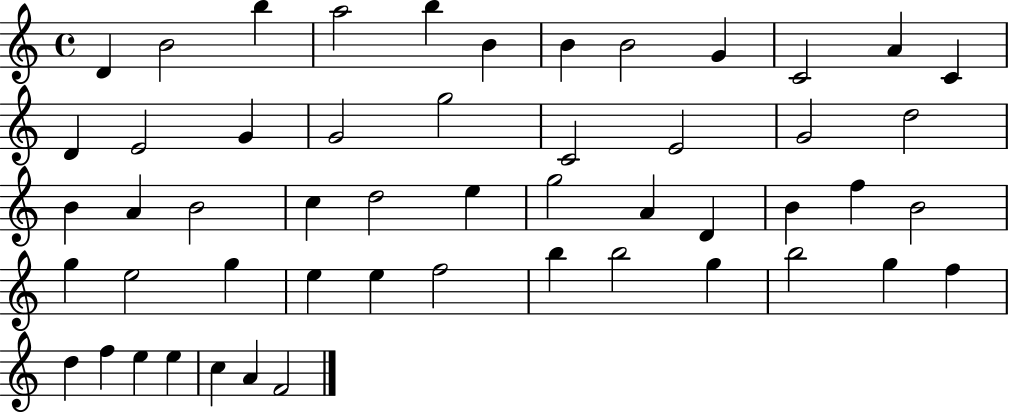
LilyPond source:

{
  \clef treble
  \time 4/4
  \defaultTimeSignature
  \key c \major
  d'4 b'2 b''4 | a''2 b''4 b'4 | b'4 b'2 g'4 | c'2 a'4 c'4 | \break d'4 e'2 g'4 | g'2 g''2 | c'2 e'2 | g'2 d''2 | \break b'4 a'4 b'2 | c''4 d''2 e''4 | g''2 a'4 d'4 | b'4 f''4 b'2 | \break g''4 e''2 g''4 | e''4 e''4 f''2 | b''4 b''2 g''4 | b''2 g''4 f''4 | \break d''4 f''4 e''4 e''4 | c''4 a'4 f'2 | \bar "|."
}